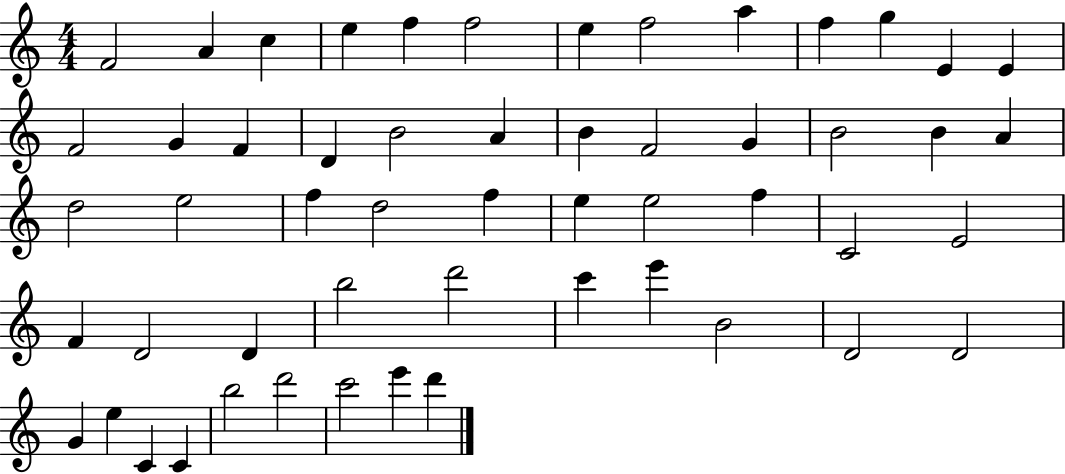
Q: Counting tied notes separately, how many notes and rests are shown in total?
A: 54